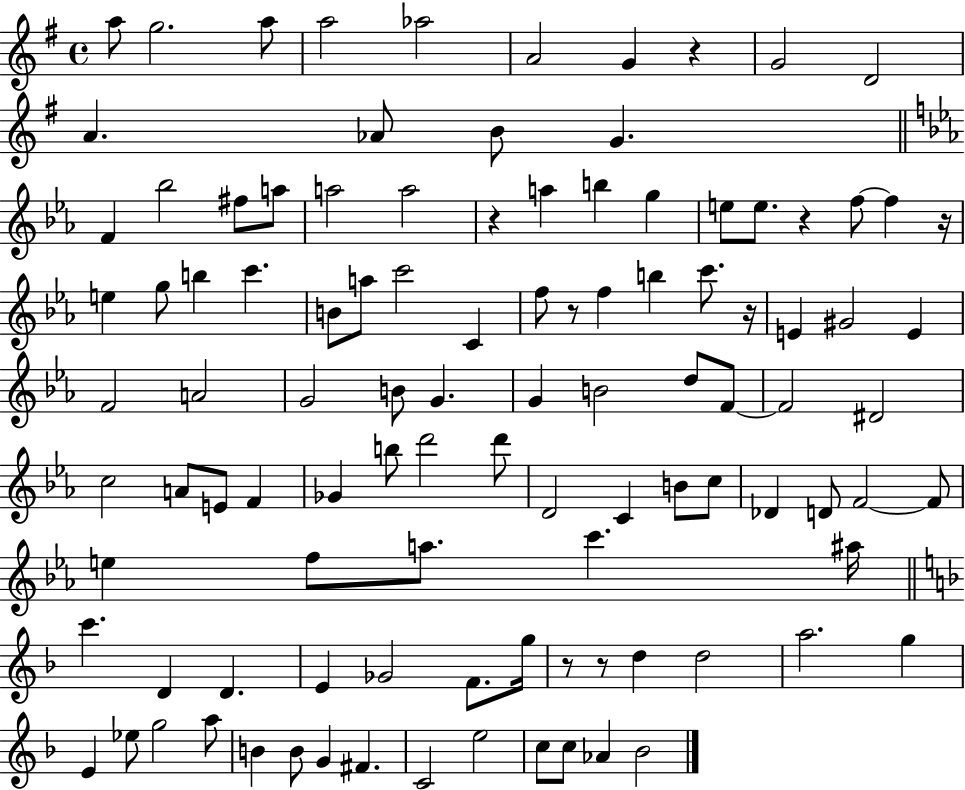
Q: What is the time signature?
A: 4/4